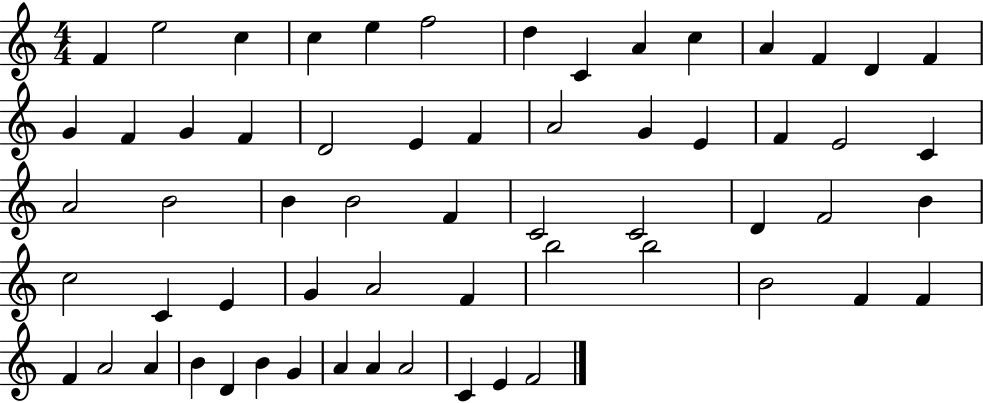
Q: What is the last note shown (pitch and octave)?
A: F4